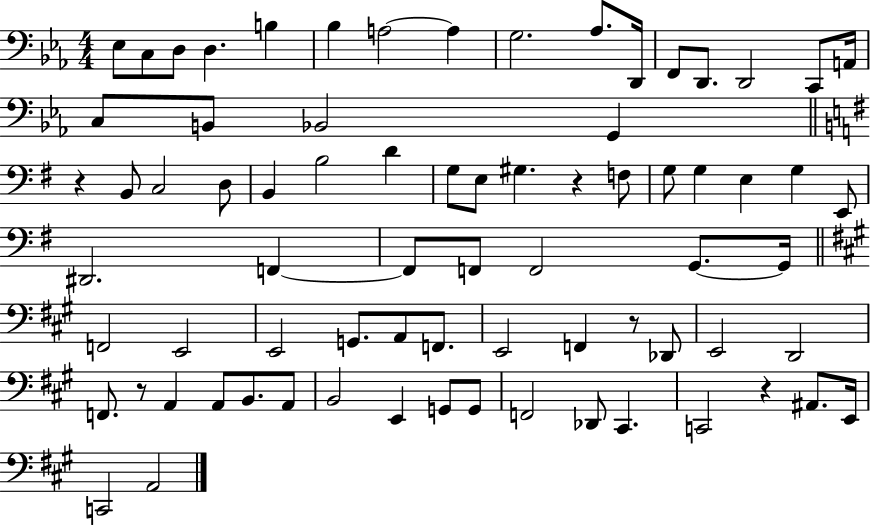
X:1
T:
M:4/4
L:1/8
K:Eb clef=bass
E, C, D, D,3 =B,2 | B,2 =A,4- =A,2 | G,6 A,3/2 D,,/2 | F,, D,,3/2 D,,4 C,, =A,,/2 |
C, =B,, _B,,4 G,,2 ||
K:G clef=bass
z2 B,, C,4 D, | B,,2 B,4 D2 | G, E, ^G,3 z2 =F, | G, G,2 E,2 G,2 E,, |
^D,,6 =F,,2- | =F,, =F,, =F,,4 G,,3/2- G,,/2 ||
K:A clef=bass
=F,,4 E,,4 | E,,4 =G,,3/2 A,, =F,,3/2 | E,,4 =F,,2 z _D,, | E,,4 D,,4 |
=F,,3/2 z A,,2 A,, B,,3/2 A,, | B,,4 E,,2 =G,, =G,, | =F,,4 _D,, C,,3 | =C,,4 z2 ^A,,3/2 E,,/2 |
=C,,4 A,,4 |]